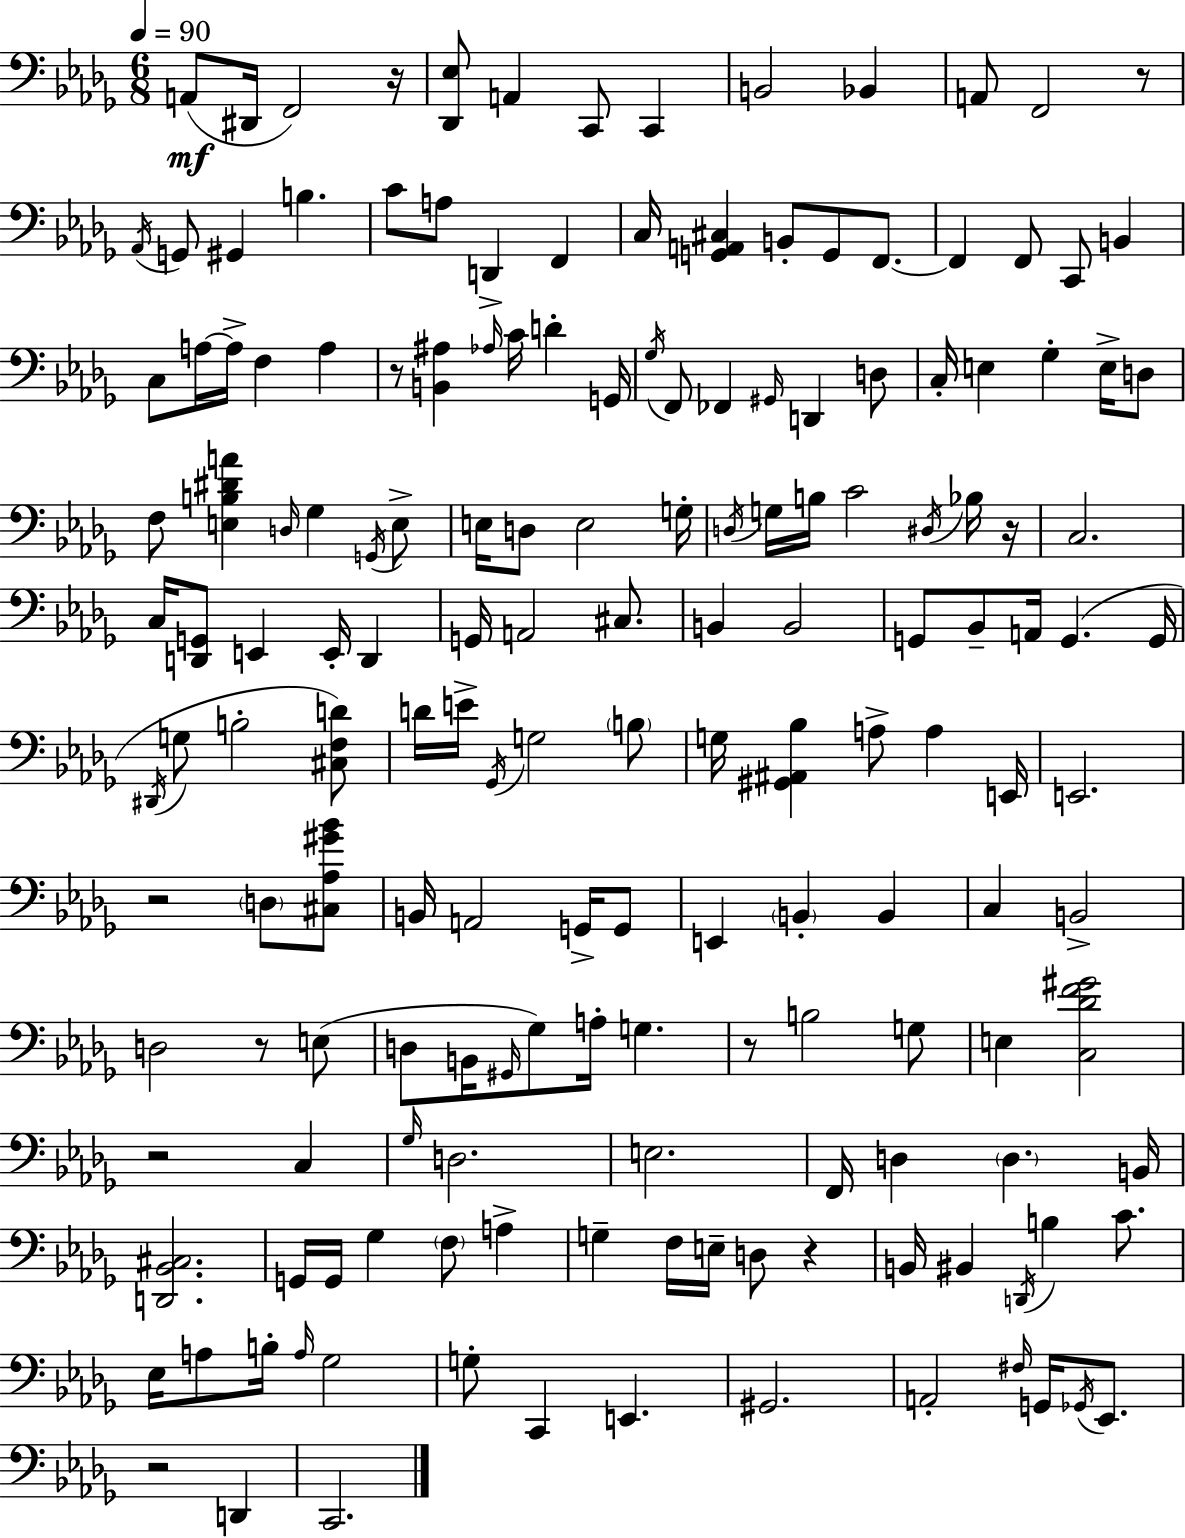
{
  \clef bass
  \numericTimeSignature
  \time 6/8
  \key bes \minor
  \tempo 4 = 90
  a,8(\mf dis,16 f,2) r16 | <des, ees>8 a,4 c,8 c,4 | b,2 bes,4 | a,8 f,2 r8 | \break \acciaccatura { aes,16 } g,8 gis,4 b4. | c'8 a8 d,4-> f,4 | c16 <g, a, cis>4 b,8-. g,8 f,8.~ | f,4 f,8 c,8 b,4 | \break c8 a16~ a16-> f4 a4 | r8 <b, ais>4 \grace { aes16 } c'16 d'4-. g,16 | \acciaccatura { ges16 } f,8 fes,4 \grace { gis,16 } d,4 d8 | c16-. e4 ges4-. e16-> d8 | \break f8 <e b dis' a'>4 \grace { d16 } ges4 \acciaccatura { g,16 } e8-> | e16 d8 e2 g16-. | \acciaccatura { d16 } g16 b16 c'2 \acciaccatura { dis16 } bes16 r16 | c2. | \break c16 <d, g,>8 e,4 e,16-. d,4 | g,16 a,2 cis8. | b,4 b,2 | g,8 bes,8-- a,16 g,4.( g,16 | \break \acciaccatura { dis,16 } g8 b2-. <cis f d'>8) | d'16 e'16-> \acciaccatura { ges,16 } g2 \parenthesize b8 | g16 <gis, ais, bes>4 a8-> a4 e,16 | e,2. | \break r2 \parenthesize d8 <cis aes gis' bes'>8 | b,16 a,2 g,16-> g,8 | e,4 \parenthesize b,4-. b,4 | c4 b,2-> | \break d2 r8 e8( | d8 b,16 \grace { gis,16 } ges8) a16-. g4. | r8 b2 g8 | e4 <c des' f' gis'>2 | \break r2 c4 | \grace { ges16 } d2. | e2. | f,16 d4 \parenthesize d4. b,16 | \break <d, bes, cis>2. | g,16 g,16 ges4 \parenthesize f8 a4-> | g4-- f16 e16-- d8 r4 | b,16 bis,4 \acciaccatura { d,16 } b4 c'8. | \break ees16 a8 b16-. \grace { a16 } ges2 | g8-. c,4 e,4. | gis,2. | a,2-. \grace { fis16 } g,16 \acciaccatura { ges,16 } ees,8. | \break r2 d,4 | c,2. | \bar "|."
}